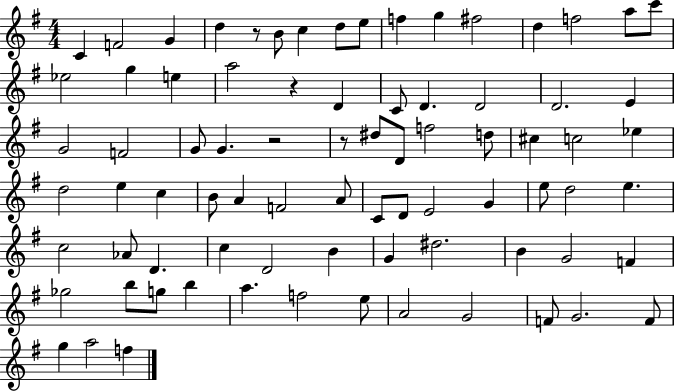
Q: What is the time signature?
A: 4/4